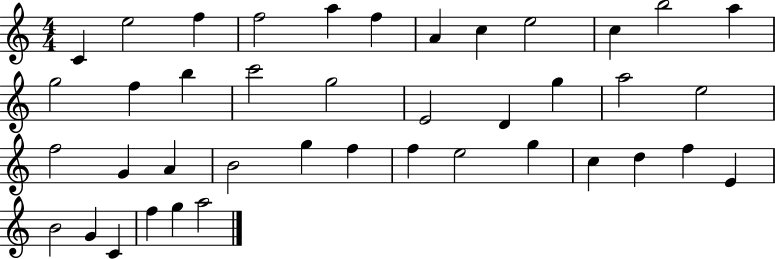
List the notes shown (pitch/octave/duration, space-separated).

C4/q E5/h F5/q F5/h A5/q F5/q A4/q C5/q E5/h C5/q B5/h A5/q G5/h F5/q B5/q C6/h G5/h E4/h D4/q G5/q A5/h E5/h F5/h G4/q A4/q B4/h G5/q F5/q F5/q E5/h G5/q C5/q D5/q F5/q E4/q B4/h G4/q C4/q F5/q G5/q A5/h